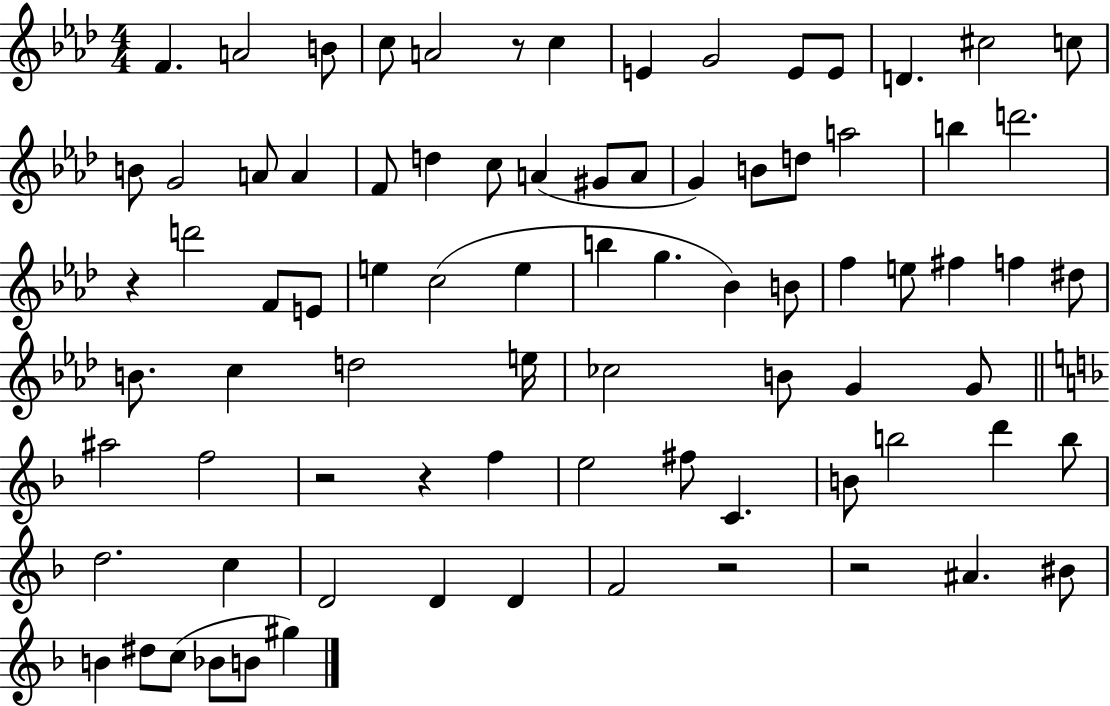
X:1
T:
M:4/4
L:1/8
K:Ab
F3 =A4 =B | c =A4 z c2 | =E2 G4 =E =E | =D3 ^c4 =c |
=B G4 =A =A2 | F =d2 c (=A2 ^G =A | G2) =B =d =a4 | =b2 =d'6 |
z2 =d'4 F =E | =e2 (c4 =e2 | =b2 g3 _B2) =B | f2 =e ^f2 =f2 ^d |
=B3/2 c2 =d4 =e/2 | _c4 =B G2 G ||
K:Dm
^a4 f4 | z4 z2 f2 | e4 ^f C3 | =B =b4 d'2 =b |
d6 c2 | D4 D2 D2 | F4 z4 | z4 ^A3 ^B |
=B2 ^d (c _B =B ^g2) |]